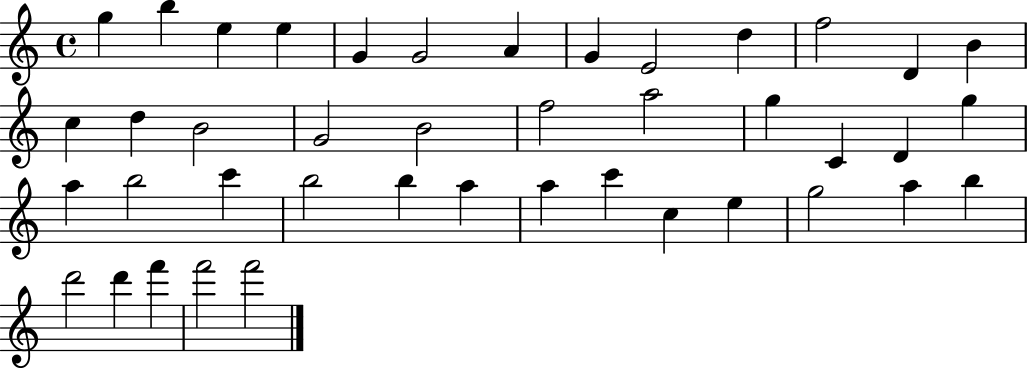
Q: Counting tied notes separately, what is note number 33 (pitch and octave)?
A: C5